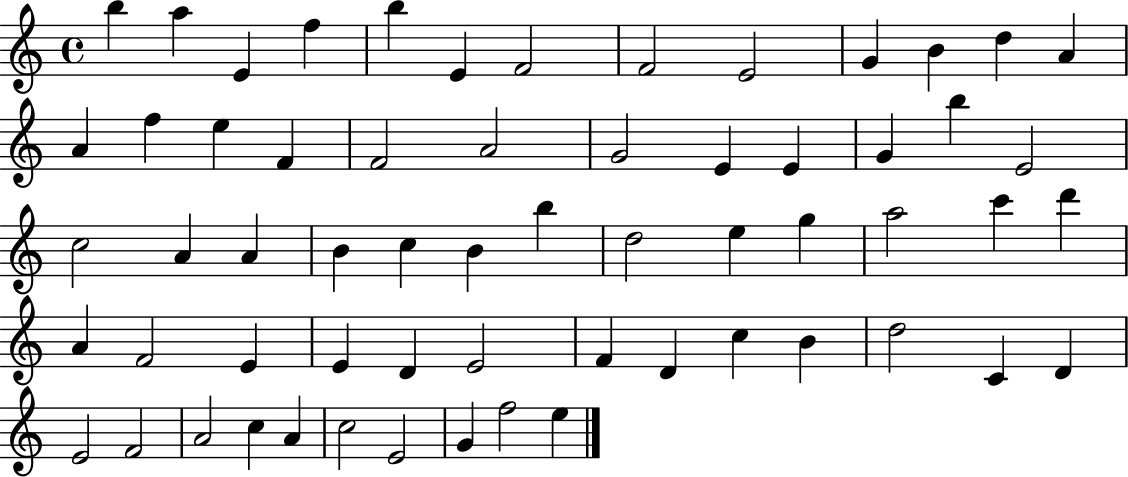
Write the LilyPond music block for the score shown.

{
  \clef treble
  \time 4/4
  \defaultTimeSignature
  \key c \major
  b''4 a''4 e'4 f''4 | b''4 e'4 f'2 | f'2 e'2 | g'4 b'4 d''4 a'4 | \break a'4 f''4 e''4 f'4 | f'2 a'2 | g'2 e'4 e'4 | g'4 b''4 e'2 | \break c''2 a'4 a'4 | b'4 c''4 b'4 b''4 | d''2 e''4 g''4 | a''2 c'''4 d'''4 | \break a'4 f'2 e'4 | e'4 d'4 e'2 | f'4 d'4 c''4 b'4 | d''2 c'4 d'4 | \break e'2 f'2 | a'2 c''4 a'4 | c''2 e'2 | g'4 f''2 e''4 | \break \bar "|."
}